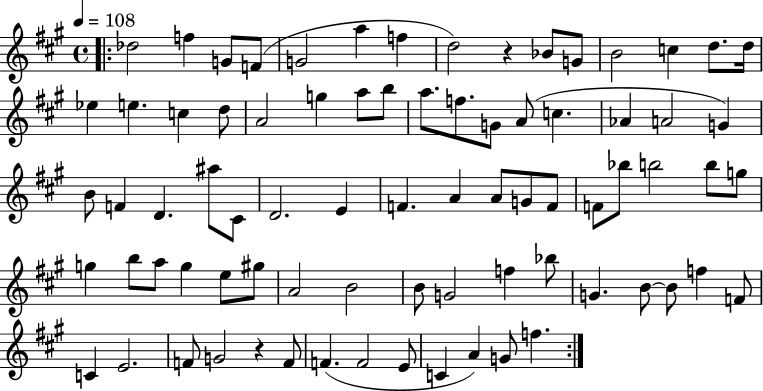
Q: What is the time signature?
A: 4/4